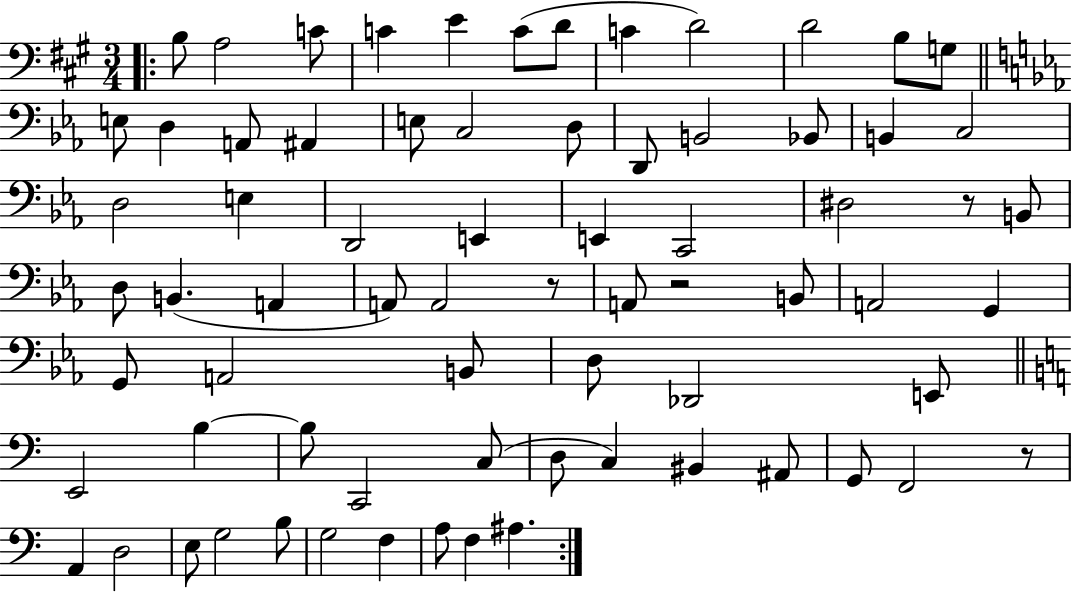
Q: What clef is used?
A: bass